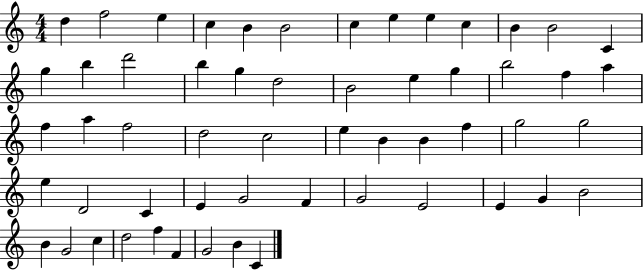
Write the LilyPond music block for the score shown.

{
  \clef treble
  \numericTimeSignature
  \time 4/4
  \key c \major
  d''4 f''2 e''4 | c''4 b'4 b'2 | c''4 e''4 e''4 c''4 | b'4 b'2 c'4 | \break g''4 b''4 d'''2 | b''4 g''4 d''2 | b'2 e''4 g''4 | b''2 f''4 a''4 | \break f''4 a''4 f''2 | d''2 c''2 | e''4 b'4 b'4 f''4 | g''2 g''2 | \break e''4 d'2 c'4 | e'4 g'2 f'4 | g'2 e'2 | e'4 g'4 b'2 | \break b'4 g'2 c''4 | d''2 f''4 f'4 | g'2 b'4 c'4 | \bar "|."
}